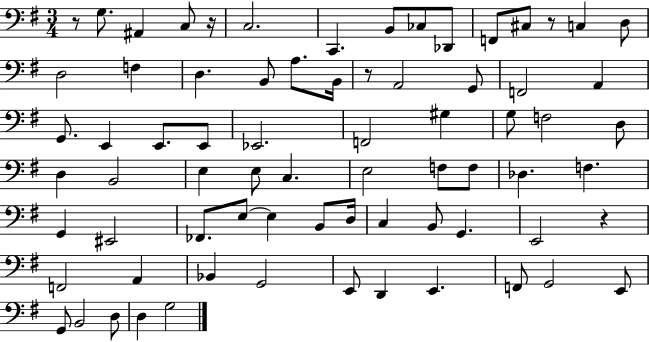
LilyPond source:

{
  \clef bass
  \numericTimeSignature
  \time 3/4
  \key g \major
  r8 g8. ais,4 c8 r16 | c2. | c,4. b,8 ces8 des,8 | f,8 cis8 r8 c4 d8 | \break d2 f4 | d4. b,8 a8. b,16 | r8 a,2 g,8 | f,2 a,4 | \break g,8. e,4 e,8. e,8 | ees,2. | f,2 gis4 | g8 f2 d8 | \break d4 b,2 | e4 e8 c4. | e2 f8 f8 | des4. f4. | \break g,4 eis,2 | fes,8. e8~ e4 b,8 d16 | c4 b,8 g,4. | e,2 r4 | \break f,2 a,4 | bes,4 g,2 | e,8 d,4 e,4. | f,8 g,2 e,8 | \break g,8 b,2 d8 | d4 g2 | \bar "|."
}